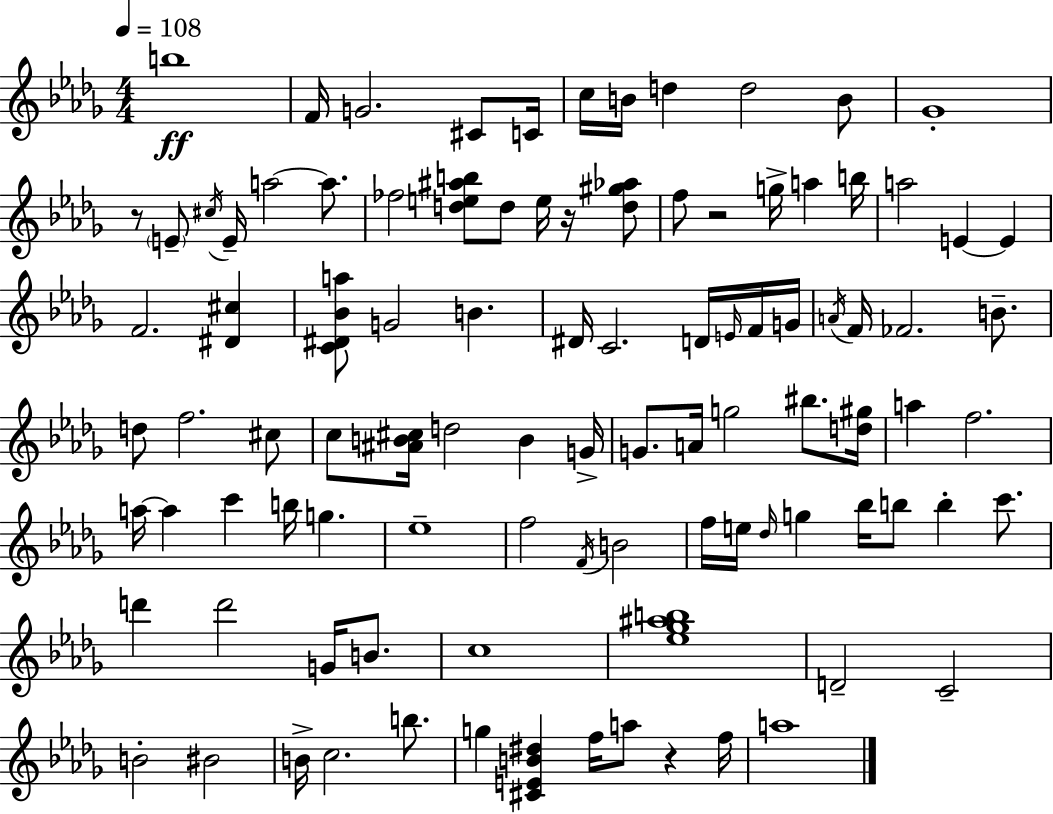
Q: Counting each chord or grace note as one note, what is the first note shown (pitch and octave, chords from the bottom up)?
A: B5